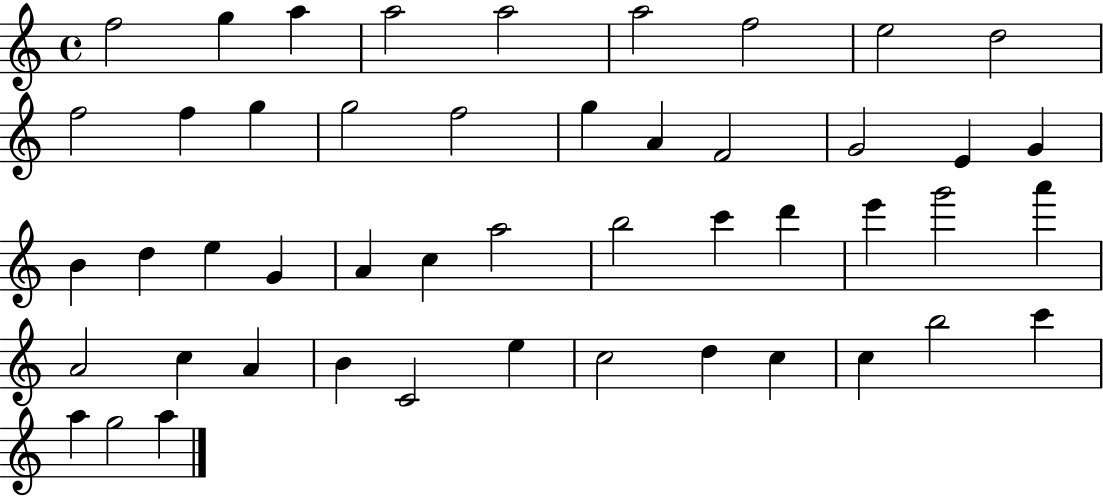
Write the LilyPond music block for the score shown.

{
  \clef treble
  \time 4/4
  \defaultTimeSignature
  \key c \major
  f''2 g''4 a''4 | a''2 a''2 | a''2 f''2 | e''2 d''2 | \break f''2 f''4 g''4 | g''2 f''2 | g''4 a'4 f'2 | g'2 e'4 g'4 | \break b'4 d''4 e''4 g'4 | a'4 c''4 a''2 | b''2 c'''4 d'''4 | e'''4 g'''2 a'''4 | \break a'2 c''4 a'4 | b'4 c'2 e''4 | c''2 d''4 c''4 | c''4 b''2 c'''4 | \break a''4 g''2 a''4 | \bar "|."
}